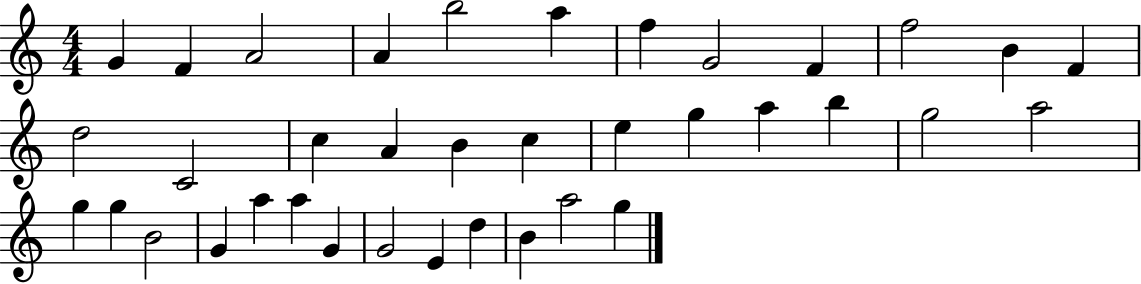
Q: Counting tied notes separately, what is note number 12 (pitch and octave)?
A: F4